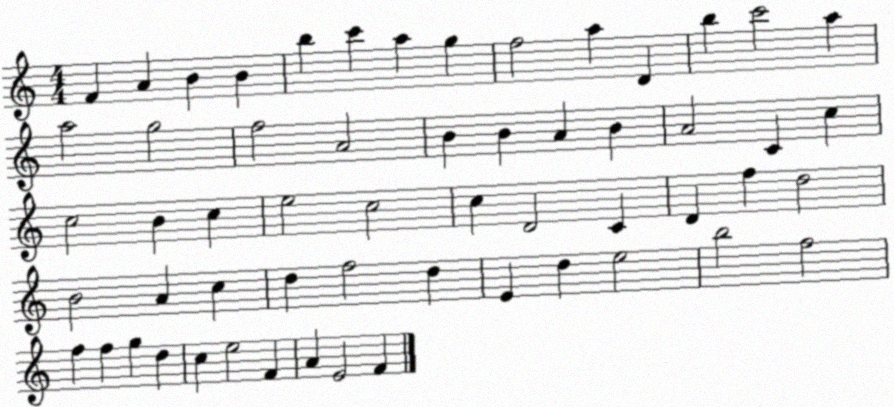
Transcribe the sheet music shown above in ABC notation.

X:1
T:
M:4/4
L:1/8
K:C
F2 A2 B2 B2 | b2 c'2 a2 g2 | f4 a2 D2 | b2 c'4 a2 |
a4 g4 | f4 A4 | B2 B2 A2 B2 | A4 C2 c2 |
c4 B2 c2 | e4 c4 | c2 D4 C2 | D2 f2 d4 |
B4 A2 c2 | d2 f4 d2 | E2 d2 e4 | b4 f4 |
f2 f2 g2 d2 | c2 e4 F2 | A2 E4 F2 |]